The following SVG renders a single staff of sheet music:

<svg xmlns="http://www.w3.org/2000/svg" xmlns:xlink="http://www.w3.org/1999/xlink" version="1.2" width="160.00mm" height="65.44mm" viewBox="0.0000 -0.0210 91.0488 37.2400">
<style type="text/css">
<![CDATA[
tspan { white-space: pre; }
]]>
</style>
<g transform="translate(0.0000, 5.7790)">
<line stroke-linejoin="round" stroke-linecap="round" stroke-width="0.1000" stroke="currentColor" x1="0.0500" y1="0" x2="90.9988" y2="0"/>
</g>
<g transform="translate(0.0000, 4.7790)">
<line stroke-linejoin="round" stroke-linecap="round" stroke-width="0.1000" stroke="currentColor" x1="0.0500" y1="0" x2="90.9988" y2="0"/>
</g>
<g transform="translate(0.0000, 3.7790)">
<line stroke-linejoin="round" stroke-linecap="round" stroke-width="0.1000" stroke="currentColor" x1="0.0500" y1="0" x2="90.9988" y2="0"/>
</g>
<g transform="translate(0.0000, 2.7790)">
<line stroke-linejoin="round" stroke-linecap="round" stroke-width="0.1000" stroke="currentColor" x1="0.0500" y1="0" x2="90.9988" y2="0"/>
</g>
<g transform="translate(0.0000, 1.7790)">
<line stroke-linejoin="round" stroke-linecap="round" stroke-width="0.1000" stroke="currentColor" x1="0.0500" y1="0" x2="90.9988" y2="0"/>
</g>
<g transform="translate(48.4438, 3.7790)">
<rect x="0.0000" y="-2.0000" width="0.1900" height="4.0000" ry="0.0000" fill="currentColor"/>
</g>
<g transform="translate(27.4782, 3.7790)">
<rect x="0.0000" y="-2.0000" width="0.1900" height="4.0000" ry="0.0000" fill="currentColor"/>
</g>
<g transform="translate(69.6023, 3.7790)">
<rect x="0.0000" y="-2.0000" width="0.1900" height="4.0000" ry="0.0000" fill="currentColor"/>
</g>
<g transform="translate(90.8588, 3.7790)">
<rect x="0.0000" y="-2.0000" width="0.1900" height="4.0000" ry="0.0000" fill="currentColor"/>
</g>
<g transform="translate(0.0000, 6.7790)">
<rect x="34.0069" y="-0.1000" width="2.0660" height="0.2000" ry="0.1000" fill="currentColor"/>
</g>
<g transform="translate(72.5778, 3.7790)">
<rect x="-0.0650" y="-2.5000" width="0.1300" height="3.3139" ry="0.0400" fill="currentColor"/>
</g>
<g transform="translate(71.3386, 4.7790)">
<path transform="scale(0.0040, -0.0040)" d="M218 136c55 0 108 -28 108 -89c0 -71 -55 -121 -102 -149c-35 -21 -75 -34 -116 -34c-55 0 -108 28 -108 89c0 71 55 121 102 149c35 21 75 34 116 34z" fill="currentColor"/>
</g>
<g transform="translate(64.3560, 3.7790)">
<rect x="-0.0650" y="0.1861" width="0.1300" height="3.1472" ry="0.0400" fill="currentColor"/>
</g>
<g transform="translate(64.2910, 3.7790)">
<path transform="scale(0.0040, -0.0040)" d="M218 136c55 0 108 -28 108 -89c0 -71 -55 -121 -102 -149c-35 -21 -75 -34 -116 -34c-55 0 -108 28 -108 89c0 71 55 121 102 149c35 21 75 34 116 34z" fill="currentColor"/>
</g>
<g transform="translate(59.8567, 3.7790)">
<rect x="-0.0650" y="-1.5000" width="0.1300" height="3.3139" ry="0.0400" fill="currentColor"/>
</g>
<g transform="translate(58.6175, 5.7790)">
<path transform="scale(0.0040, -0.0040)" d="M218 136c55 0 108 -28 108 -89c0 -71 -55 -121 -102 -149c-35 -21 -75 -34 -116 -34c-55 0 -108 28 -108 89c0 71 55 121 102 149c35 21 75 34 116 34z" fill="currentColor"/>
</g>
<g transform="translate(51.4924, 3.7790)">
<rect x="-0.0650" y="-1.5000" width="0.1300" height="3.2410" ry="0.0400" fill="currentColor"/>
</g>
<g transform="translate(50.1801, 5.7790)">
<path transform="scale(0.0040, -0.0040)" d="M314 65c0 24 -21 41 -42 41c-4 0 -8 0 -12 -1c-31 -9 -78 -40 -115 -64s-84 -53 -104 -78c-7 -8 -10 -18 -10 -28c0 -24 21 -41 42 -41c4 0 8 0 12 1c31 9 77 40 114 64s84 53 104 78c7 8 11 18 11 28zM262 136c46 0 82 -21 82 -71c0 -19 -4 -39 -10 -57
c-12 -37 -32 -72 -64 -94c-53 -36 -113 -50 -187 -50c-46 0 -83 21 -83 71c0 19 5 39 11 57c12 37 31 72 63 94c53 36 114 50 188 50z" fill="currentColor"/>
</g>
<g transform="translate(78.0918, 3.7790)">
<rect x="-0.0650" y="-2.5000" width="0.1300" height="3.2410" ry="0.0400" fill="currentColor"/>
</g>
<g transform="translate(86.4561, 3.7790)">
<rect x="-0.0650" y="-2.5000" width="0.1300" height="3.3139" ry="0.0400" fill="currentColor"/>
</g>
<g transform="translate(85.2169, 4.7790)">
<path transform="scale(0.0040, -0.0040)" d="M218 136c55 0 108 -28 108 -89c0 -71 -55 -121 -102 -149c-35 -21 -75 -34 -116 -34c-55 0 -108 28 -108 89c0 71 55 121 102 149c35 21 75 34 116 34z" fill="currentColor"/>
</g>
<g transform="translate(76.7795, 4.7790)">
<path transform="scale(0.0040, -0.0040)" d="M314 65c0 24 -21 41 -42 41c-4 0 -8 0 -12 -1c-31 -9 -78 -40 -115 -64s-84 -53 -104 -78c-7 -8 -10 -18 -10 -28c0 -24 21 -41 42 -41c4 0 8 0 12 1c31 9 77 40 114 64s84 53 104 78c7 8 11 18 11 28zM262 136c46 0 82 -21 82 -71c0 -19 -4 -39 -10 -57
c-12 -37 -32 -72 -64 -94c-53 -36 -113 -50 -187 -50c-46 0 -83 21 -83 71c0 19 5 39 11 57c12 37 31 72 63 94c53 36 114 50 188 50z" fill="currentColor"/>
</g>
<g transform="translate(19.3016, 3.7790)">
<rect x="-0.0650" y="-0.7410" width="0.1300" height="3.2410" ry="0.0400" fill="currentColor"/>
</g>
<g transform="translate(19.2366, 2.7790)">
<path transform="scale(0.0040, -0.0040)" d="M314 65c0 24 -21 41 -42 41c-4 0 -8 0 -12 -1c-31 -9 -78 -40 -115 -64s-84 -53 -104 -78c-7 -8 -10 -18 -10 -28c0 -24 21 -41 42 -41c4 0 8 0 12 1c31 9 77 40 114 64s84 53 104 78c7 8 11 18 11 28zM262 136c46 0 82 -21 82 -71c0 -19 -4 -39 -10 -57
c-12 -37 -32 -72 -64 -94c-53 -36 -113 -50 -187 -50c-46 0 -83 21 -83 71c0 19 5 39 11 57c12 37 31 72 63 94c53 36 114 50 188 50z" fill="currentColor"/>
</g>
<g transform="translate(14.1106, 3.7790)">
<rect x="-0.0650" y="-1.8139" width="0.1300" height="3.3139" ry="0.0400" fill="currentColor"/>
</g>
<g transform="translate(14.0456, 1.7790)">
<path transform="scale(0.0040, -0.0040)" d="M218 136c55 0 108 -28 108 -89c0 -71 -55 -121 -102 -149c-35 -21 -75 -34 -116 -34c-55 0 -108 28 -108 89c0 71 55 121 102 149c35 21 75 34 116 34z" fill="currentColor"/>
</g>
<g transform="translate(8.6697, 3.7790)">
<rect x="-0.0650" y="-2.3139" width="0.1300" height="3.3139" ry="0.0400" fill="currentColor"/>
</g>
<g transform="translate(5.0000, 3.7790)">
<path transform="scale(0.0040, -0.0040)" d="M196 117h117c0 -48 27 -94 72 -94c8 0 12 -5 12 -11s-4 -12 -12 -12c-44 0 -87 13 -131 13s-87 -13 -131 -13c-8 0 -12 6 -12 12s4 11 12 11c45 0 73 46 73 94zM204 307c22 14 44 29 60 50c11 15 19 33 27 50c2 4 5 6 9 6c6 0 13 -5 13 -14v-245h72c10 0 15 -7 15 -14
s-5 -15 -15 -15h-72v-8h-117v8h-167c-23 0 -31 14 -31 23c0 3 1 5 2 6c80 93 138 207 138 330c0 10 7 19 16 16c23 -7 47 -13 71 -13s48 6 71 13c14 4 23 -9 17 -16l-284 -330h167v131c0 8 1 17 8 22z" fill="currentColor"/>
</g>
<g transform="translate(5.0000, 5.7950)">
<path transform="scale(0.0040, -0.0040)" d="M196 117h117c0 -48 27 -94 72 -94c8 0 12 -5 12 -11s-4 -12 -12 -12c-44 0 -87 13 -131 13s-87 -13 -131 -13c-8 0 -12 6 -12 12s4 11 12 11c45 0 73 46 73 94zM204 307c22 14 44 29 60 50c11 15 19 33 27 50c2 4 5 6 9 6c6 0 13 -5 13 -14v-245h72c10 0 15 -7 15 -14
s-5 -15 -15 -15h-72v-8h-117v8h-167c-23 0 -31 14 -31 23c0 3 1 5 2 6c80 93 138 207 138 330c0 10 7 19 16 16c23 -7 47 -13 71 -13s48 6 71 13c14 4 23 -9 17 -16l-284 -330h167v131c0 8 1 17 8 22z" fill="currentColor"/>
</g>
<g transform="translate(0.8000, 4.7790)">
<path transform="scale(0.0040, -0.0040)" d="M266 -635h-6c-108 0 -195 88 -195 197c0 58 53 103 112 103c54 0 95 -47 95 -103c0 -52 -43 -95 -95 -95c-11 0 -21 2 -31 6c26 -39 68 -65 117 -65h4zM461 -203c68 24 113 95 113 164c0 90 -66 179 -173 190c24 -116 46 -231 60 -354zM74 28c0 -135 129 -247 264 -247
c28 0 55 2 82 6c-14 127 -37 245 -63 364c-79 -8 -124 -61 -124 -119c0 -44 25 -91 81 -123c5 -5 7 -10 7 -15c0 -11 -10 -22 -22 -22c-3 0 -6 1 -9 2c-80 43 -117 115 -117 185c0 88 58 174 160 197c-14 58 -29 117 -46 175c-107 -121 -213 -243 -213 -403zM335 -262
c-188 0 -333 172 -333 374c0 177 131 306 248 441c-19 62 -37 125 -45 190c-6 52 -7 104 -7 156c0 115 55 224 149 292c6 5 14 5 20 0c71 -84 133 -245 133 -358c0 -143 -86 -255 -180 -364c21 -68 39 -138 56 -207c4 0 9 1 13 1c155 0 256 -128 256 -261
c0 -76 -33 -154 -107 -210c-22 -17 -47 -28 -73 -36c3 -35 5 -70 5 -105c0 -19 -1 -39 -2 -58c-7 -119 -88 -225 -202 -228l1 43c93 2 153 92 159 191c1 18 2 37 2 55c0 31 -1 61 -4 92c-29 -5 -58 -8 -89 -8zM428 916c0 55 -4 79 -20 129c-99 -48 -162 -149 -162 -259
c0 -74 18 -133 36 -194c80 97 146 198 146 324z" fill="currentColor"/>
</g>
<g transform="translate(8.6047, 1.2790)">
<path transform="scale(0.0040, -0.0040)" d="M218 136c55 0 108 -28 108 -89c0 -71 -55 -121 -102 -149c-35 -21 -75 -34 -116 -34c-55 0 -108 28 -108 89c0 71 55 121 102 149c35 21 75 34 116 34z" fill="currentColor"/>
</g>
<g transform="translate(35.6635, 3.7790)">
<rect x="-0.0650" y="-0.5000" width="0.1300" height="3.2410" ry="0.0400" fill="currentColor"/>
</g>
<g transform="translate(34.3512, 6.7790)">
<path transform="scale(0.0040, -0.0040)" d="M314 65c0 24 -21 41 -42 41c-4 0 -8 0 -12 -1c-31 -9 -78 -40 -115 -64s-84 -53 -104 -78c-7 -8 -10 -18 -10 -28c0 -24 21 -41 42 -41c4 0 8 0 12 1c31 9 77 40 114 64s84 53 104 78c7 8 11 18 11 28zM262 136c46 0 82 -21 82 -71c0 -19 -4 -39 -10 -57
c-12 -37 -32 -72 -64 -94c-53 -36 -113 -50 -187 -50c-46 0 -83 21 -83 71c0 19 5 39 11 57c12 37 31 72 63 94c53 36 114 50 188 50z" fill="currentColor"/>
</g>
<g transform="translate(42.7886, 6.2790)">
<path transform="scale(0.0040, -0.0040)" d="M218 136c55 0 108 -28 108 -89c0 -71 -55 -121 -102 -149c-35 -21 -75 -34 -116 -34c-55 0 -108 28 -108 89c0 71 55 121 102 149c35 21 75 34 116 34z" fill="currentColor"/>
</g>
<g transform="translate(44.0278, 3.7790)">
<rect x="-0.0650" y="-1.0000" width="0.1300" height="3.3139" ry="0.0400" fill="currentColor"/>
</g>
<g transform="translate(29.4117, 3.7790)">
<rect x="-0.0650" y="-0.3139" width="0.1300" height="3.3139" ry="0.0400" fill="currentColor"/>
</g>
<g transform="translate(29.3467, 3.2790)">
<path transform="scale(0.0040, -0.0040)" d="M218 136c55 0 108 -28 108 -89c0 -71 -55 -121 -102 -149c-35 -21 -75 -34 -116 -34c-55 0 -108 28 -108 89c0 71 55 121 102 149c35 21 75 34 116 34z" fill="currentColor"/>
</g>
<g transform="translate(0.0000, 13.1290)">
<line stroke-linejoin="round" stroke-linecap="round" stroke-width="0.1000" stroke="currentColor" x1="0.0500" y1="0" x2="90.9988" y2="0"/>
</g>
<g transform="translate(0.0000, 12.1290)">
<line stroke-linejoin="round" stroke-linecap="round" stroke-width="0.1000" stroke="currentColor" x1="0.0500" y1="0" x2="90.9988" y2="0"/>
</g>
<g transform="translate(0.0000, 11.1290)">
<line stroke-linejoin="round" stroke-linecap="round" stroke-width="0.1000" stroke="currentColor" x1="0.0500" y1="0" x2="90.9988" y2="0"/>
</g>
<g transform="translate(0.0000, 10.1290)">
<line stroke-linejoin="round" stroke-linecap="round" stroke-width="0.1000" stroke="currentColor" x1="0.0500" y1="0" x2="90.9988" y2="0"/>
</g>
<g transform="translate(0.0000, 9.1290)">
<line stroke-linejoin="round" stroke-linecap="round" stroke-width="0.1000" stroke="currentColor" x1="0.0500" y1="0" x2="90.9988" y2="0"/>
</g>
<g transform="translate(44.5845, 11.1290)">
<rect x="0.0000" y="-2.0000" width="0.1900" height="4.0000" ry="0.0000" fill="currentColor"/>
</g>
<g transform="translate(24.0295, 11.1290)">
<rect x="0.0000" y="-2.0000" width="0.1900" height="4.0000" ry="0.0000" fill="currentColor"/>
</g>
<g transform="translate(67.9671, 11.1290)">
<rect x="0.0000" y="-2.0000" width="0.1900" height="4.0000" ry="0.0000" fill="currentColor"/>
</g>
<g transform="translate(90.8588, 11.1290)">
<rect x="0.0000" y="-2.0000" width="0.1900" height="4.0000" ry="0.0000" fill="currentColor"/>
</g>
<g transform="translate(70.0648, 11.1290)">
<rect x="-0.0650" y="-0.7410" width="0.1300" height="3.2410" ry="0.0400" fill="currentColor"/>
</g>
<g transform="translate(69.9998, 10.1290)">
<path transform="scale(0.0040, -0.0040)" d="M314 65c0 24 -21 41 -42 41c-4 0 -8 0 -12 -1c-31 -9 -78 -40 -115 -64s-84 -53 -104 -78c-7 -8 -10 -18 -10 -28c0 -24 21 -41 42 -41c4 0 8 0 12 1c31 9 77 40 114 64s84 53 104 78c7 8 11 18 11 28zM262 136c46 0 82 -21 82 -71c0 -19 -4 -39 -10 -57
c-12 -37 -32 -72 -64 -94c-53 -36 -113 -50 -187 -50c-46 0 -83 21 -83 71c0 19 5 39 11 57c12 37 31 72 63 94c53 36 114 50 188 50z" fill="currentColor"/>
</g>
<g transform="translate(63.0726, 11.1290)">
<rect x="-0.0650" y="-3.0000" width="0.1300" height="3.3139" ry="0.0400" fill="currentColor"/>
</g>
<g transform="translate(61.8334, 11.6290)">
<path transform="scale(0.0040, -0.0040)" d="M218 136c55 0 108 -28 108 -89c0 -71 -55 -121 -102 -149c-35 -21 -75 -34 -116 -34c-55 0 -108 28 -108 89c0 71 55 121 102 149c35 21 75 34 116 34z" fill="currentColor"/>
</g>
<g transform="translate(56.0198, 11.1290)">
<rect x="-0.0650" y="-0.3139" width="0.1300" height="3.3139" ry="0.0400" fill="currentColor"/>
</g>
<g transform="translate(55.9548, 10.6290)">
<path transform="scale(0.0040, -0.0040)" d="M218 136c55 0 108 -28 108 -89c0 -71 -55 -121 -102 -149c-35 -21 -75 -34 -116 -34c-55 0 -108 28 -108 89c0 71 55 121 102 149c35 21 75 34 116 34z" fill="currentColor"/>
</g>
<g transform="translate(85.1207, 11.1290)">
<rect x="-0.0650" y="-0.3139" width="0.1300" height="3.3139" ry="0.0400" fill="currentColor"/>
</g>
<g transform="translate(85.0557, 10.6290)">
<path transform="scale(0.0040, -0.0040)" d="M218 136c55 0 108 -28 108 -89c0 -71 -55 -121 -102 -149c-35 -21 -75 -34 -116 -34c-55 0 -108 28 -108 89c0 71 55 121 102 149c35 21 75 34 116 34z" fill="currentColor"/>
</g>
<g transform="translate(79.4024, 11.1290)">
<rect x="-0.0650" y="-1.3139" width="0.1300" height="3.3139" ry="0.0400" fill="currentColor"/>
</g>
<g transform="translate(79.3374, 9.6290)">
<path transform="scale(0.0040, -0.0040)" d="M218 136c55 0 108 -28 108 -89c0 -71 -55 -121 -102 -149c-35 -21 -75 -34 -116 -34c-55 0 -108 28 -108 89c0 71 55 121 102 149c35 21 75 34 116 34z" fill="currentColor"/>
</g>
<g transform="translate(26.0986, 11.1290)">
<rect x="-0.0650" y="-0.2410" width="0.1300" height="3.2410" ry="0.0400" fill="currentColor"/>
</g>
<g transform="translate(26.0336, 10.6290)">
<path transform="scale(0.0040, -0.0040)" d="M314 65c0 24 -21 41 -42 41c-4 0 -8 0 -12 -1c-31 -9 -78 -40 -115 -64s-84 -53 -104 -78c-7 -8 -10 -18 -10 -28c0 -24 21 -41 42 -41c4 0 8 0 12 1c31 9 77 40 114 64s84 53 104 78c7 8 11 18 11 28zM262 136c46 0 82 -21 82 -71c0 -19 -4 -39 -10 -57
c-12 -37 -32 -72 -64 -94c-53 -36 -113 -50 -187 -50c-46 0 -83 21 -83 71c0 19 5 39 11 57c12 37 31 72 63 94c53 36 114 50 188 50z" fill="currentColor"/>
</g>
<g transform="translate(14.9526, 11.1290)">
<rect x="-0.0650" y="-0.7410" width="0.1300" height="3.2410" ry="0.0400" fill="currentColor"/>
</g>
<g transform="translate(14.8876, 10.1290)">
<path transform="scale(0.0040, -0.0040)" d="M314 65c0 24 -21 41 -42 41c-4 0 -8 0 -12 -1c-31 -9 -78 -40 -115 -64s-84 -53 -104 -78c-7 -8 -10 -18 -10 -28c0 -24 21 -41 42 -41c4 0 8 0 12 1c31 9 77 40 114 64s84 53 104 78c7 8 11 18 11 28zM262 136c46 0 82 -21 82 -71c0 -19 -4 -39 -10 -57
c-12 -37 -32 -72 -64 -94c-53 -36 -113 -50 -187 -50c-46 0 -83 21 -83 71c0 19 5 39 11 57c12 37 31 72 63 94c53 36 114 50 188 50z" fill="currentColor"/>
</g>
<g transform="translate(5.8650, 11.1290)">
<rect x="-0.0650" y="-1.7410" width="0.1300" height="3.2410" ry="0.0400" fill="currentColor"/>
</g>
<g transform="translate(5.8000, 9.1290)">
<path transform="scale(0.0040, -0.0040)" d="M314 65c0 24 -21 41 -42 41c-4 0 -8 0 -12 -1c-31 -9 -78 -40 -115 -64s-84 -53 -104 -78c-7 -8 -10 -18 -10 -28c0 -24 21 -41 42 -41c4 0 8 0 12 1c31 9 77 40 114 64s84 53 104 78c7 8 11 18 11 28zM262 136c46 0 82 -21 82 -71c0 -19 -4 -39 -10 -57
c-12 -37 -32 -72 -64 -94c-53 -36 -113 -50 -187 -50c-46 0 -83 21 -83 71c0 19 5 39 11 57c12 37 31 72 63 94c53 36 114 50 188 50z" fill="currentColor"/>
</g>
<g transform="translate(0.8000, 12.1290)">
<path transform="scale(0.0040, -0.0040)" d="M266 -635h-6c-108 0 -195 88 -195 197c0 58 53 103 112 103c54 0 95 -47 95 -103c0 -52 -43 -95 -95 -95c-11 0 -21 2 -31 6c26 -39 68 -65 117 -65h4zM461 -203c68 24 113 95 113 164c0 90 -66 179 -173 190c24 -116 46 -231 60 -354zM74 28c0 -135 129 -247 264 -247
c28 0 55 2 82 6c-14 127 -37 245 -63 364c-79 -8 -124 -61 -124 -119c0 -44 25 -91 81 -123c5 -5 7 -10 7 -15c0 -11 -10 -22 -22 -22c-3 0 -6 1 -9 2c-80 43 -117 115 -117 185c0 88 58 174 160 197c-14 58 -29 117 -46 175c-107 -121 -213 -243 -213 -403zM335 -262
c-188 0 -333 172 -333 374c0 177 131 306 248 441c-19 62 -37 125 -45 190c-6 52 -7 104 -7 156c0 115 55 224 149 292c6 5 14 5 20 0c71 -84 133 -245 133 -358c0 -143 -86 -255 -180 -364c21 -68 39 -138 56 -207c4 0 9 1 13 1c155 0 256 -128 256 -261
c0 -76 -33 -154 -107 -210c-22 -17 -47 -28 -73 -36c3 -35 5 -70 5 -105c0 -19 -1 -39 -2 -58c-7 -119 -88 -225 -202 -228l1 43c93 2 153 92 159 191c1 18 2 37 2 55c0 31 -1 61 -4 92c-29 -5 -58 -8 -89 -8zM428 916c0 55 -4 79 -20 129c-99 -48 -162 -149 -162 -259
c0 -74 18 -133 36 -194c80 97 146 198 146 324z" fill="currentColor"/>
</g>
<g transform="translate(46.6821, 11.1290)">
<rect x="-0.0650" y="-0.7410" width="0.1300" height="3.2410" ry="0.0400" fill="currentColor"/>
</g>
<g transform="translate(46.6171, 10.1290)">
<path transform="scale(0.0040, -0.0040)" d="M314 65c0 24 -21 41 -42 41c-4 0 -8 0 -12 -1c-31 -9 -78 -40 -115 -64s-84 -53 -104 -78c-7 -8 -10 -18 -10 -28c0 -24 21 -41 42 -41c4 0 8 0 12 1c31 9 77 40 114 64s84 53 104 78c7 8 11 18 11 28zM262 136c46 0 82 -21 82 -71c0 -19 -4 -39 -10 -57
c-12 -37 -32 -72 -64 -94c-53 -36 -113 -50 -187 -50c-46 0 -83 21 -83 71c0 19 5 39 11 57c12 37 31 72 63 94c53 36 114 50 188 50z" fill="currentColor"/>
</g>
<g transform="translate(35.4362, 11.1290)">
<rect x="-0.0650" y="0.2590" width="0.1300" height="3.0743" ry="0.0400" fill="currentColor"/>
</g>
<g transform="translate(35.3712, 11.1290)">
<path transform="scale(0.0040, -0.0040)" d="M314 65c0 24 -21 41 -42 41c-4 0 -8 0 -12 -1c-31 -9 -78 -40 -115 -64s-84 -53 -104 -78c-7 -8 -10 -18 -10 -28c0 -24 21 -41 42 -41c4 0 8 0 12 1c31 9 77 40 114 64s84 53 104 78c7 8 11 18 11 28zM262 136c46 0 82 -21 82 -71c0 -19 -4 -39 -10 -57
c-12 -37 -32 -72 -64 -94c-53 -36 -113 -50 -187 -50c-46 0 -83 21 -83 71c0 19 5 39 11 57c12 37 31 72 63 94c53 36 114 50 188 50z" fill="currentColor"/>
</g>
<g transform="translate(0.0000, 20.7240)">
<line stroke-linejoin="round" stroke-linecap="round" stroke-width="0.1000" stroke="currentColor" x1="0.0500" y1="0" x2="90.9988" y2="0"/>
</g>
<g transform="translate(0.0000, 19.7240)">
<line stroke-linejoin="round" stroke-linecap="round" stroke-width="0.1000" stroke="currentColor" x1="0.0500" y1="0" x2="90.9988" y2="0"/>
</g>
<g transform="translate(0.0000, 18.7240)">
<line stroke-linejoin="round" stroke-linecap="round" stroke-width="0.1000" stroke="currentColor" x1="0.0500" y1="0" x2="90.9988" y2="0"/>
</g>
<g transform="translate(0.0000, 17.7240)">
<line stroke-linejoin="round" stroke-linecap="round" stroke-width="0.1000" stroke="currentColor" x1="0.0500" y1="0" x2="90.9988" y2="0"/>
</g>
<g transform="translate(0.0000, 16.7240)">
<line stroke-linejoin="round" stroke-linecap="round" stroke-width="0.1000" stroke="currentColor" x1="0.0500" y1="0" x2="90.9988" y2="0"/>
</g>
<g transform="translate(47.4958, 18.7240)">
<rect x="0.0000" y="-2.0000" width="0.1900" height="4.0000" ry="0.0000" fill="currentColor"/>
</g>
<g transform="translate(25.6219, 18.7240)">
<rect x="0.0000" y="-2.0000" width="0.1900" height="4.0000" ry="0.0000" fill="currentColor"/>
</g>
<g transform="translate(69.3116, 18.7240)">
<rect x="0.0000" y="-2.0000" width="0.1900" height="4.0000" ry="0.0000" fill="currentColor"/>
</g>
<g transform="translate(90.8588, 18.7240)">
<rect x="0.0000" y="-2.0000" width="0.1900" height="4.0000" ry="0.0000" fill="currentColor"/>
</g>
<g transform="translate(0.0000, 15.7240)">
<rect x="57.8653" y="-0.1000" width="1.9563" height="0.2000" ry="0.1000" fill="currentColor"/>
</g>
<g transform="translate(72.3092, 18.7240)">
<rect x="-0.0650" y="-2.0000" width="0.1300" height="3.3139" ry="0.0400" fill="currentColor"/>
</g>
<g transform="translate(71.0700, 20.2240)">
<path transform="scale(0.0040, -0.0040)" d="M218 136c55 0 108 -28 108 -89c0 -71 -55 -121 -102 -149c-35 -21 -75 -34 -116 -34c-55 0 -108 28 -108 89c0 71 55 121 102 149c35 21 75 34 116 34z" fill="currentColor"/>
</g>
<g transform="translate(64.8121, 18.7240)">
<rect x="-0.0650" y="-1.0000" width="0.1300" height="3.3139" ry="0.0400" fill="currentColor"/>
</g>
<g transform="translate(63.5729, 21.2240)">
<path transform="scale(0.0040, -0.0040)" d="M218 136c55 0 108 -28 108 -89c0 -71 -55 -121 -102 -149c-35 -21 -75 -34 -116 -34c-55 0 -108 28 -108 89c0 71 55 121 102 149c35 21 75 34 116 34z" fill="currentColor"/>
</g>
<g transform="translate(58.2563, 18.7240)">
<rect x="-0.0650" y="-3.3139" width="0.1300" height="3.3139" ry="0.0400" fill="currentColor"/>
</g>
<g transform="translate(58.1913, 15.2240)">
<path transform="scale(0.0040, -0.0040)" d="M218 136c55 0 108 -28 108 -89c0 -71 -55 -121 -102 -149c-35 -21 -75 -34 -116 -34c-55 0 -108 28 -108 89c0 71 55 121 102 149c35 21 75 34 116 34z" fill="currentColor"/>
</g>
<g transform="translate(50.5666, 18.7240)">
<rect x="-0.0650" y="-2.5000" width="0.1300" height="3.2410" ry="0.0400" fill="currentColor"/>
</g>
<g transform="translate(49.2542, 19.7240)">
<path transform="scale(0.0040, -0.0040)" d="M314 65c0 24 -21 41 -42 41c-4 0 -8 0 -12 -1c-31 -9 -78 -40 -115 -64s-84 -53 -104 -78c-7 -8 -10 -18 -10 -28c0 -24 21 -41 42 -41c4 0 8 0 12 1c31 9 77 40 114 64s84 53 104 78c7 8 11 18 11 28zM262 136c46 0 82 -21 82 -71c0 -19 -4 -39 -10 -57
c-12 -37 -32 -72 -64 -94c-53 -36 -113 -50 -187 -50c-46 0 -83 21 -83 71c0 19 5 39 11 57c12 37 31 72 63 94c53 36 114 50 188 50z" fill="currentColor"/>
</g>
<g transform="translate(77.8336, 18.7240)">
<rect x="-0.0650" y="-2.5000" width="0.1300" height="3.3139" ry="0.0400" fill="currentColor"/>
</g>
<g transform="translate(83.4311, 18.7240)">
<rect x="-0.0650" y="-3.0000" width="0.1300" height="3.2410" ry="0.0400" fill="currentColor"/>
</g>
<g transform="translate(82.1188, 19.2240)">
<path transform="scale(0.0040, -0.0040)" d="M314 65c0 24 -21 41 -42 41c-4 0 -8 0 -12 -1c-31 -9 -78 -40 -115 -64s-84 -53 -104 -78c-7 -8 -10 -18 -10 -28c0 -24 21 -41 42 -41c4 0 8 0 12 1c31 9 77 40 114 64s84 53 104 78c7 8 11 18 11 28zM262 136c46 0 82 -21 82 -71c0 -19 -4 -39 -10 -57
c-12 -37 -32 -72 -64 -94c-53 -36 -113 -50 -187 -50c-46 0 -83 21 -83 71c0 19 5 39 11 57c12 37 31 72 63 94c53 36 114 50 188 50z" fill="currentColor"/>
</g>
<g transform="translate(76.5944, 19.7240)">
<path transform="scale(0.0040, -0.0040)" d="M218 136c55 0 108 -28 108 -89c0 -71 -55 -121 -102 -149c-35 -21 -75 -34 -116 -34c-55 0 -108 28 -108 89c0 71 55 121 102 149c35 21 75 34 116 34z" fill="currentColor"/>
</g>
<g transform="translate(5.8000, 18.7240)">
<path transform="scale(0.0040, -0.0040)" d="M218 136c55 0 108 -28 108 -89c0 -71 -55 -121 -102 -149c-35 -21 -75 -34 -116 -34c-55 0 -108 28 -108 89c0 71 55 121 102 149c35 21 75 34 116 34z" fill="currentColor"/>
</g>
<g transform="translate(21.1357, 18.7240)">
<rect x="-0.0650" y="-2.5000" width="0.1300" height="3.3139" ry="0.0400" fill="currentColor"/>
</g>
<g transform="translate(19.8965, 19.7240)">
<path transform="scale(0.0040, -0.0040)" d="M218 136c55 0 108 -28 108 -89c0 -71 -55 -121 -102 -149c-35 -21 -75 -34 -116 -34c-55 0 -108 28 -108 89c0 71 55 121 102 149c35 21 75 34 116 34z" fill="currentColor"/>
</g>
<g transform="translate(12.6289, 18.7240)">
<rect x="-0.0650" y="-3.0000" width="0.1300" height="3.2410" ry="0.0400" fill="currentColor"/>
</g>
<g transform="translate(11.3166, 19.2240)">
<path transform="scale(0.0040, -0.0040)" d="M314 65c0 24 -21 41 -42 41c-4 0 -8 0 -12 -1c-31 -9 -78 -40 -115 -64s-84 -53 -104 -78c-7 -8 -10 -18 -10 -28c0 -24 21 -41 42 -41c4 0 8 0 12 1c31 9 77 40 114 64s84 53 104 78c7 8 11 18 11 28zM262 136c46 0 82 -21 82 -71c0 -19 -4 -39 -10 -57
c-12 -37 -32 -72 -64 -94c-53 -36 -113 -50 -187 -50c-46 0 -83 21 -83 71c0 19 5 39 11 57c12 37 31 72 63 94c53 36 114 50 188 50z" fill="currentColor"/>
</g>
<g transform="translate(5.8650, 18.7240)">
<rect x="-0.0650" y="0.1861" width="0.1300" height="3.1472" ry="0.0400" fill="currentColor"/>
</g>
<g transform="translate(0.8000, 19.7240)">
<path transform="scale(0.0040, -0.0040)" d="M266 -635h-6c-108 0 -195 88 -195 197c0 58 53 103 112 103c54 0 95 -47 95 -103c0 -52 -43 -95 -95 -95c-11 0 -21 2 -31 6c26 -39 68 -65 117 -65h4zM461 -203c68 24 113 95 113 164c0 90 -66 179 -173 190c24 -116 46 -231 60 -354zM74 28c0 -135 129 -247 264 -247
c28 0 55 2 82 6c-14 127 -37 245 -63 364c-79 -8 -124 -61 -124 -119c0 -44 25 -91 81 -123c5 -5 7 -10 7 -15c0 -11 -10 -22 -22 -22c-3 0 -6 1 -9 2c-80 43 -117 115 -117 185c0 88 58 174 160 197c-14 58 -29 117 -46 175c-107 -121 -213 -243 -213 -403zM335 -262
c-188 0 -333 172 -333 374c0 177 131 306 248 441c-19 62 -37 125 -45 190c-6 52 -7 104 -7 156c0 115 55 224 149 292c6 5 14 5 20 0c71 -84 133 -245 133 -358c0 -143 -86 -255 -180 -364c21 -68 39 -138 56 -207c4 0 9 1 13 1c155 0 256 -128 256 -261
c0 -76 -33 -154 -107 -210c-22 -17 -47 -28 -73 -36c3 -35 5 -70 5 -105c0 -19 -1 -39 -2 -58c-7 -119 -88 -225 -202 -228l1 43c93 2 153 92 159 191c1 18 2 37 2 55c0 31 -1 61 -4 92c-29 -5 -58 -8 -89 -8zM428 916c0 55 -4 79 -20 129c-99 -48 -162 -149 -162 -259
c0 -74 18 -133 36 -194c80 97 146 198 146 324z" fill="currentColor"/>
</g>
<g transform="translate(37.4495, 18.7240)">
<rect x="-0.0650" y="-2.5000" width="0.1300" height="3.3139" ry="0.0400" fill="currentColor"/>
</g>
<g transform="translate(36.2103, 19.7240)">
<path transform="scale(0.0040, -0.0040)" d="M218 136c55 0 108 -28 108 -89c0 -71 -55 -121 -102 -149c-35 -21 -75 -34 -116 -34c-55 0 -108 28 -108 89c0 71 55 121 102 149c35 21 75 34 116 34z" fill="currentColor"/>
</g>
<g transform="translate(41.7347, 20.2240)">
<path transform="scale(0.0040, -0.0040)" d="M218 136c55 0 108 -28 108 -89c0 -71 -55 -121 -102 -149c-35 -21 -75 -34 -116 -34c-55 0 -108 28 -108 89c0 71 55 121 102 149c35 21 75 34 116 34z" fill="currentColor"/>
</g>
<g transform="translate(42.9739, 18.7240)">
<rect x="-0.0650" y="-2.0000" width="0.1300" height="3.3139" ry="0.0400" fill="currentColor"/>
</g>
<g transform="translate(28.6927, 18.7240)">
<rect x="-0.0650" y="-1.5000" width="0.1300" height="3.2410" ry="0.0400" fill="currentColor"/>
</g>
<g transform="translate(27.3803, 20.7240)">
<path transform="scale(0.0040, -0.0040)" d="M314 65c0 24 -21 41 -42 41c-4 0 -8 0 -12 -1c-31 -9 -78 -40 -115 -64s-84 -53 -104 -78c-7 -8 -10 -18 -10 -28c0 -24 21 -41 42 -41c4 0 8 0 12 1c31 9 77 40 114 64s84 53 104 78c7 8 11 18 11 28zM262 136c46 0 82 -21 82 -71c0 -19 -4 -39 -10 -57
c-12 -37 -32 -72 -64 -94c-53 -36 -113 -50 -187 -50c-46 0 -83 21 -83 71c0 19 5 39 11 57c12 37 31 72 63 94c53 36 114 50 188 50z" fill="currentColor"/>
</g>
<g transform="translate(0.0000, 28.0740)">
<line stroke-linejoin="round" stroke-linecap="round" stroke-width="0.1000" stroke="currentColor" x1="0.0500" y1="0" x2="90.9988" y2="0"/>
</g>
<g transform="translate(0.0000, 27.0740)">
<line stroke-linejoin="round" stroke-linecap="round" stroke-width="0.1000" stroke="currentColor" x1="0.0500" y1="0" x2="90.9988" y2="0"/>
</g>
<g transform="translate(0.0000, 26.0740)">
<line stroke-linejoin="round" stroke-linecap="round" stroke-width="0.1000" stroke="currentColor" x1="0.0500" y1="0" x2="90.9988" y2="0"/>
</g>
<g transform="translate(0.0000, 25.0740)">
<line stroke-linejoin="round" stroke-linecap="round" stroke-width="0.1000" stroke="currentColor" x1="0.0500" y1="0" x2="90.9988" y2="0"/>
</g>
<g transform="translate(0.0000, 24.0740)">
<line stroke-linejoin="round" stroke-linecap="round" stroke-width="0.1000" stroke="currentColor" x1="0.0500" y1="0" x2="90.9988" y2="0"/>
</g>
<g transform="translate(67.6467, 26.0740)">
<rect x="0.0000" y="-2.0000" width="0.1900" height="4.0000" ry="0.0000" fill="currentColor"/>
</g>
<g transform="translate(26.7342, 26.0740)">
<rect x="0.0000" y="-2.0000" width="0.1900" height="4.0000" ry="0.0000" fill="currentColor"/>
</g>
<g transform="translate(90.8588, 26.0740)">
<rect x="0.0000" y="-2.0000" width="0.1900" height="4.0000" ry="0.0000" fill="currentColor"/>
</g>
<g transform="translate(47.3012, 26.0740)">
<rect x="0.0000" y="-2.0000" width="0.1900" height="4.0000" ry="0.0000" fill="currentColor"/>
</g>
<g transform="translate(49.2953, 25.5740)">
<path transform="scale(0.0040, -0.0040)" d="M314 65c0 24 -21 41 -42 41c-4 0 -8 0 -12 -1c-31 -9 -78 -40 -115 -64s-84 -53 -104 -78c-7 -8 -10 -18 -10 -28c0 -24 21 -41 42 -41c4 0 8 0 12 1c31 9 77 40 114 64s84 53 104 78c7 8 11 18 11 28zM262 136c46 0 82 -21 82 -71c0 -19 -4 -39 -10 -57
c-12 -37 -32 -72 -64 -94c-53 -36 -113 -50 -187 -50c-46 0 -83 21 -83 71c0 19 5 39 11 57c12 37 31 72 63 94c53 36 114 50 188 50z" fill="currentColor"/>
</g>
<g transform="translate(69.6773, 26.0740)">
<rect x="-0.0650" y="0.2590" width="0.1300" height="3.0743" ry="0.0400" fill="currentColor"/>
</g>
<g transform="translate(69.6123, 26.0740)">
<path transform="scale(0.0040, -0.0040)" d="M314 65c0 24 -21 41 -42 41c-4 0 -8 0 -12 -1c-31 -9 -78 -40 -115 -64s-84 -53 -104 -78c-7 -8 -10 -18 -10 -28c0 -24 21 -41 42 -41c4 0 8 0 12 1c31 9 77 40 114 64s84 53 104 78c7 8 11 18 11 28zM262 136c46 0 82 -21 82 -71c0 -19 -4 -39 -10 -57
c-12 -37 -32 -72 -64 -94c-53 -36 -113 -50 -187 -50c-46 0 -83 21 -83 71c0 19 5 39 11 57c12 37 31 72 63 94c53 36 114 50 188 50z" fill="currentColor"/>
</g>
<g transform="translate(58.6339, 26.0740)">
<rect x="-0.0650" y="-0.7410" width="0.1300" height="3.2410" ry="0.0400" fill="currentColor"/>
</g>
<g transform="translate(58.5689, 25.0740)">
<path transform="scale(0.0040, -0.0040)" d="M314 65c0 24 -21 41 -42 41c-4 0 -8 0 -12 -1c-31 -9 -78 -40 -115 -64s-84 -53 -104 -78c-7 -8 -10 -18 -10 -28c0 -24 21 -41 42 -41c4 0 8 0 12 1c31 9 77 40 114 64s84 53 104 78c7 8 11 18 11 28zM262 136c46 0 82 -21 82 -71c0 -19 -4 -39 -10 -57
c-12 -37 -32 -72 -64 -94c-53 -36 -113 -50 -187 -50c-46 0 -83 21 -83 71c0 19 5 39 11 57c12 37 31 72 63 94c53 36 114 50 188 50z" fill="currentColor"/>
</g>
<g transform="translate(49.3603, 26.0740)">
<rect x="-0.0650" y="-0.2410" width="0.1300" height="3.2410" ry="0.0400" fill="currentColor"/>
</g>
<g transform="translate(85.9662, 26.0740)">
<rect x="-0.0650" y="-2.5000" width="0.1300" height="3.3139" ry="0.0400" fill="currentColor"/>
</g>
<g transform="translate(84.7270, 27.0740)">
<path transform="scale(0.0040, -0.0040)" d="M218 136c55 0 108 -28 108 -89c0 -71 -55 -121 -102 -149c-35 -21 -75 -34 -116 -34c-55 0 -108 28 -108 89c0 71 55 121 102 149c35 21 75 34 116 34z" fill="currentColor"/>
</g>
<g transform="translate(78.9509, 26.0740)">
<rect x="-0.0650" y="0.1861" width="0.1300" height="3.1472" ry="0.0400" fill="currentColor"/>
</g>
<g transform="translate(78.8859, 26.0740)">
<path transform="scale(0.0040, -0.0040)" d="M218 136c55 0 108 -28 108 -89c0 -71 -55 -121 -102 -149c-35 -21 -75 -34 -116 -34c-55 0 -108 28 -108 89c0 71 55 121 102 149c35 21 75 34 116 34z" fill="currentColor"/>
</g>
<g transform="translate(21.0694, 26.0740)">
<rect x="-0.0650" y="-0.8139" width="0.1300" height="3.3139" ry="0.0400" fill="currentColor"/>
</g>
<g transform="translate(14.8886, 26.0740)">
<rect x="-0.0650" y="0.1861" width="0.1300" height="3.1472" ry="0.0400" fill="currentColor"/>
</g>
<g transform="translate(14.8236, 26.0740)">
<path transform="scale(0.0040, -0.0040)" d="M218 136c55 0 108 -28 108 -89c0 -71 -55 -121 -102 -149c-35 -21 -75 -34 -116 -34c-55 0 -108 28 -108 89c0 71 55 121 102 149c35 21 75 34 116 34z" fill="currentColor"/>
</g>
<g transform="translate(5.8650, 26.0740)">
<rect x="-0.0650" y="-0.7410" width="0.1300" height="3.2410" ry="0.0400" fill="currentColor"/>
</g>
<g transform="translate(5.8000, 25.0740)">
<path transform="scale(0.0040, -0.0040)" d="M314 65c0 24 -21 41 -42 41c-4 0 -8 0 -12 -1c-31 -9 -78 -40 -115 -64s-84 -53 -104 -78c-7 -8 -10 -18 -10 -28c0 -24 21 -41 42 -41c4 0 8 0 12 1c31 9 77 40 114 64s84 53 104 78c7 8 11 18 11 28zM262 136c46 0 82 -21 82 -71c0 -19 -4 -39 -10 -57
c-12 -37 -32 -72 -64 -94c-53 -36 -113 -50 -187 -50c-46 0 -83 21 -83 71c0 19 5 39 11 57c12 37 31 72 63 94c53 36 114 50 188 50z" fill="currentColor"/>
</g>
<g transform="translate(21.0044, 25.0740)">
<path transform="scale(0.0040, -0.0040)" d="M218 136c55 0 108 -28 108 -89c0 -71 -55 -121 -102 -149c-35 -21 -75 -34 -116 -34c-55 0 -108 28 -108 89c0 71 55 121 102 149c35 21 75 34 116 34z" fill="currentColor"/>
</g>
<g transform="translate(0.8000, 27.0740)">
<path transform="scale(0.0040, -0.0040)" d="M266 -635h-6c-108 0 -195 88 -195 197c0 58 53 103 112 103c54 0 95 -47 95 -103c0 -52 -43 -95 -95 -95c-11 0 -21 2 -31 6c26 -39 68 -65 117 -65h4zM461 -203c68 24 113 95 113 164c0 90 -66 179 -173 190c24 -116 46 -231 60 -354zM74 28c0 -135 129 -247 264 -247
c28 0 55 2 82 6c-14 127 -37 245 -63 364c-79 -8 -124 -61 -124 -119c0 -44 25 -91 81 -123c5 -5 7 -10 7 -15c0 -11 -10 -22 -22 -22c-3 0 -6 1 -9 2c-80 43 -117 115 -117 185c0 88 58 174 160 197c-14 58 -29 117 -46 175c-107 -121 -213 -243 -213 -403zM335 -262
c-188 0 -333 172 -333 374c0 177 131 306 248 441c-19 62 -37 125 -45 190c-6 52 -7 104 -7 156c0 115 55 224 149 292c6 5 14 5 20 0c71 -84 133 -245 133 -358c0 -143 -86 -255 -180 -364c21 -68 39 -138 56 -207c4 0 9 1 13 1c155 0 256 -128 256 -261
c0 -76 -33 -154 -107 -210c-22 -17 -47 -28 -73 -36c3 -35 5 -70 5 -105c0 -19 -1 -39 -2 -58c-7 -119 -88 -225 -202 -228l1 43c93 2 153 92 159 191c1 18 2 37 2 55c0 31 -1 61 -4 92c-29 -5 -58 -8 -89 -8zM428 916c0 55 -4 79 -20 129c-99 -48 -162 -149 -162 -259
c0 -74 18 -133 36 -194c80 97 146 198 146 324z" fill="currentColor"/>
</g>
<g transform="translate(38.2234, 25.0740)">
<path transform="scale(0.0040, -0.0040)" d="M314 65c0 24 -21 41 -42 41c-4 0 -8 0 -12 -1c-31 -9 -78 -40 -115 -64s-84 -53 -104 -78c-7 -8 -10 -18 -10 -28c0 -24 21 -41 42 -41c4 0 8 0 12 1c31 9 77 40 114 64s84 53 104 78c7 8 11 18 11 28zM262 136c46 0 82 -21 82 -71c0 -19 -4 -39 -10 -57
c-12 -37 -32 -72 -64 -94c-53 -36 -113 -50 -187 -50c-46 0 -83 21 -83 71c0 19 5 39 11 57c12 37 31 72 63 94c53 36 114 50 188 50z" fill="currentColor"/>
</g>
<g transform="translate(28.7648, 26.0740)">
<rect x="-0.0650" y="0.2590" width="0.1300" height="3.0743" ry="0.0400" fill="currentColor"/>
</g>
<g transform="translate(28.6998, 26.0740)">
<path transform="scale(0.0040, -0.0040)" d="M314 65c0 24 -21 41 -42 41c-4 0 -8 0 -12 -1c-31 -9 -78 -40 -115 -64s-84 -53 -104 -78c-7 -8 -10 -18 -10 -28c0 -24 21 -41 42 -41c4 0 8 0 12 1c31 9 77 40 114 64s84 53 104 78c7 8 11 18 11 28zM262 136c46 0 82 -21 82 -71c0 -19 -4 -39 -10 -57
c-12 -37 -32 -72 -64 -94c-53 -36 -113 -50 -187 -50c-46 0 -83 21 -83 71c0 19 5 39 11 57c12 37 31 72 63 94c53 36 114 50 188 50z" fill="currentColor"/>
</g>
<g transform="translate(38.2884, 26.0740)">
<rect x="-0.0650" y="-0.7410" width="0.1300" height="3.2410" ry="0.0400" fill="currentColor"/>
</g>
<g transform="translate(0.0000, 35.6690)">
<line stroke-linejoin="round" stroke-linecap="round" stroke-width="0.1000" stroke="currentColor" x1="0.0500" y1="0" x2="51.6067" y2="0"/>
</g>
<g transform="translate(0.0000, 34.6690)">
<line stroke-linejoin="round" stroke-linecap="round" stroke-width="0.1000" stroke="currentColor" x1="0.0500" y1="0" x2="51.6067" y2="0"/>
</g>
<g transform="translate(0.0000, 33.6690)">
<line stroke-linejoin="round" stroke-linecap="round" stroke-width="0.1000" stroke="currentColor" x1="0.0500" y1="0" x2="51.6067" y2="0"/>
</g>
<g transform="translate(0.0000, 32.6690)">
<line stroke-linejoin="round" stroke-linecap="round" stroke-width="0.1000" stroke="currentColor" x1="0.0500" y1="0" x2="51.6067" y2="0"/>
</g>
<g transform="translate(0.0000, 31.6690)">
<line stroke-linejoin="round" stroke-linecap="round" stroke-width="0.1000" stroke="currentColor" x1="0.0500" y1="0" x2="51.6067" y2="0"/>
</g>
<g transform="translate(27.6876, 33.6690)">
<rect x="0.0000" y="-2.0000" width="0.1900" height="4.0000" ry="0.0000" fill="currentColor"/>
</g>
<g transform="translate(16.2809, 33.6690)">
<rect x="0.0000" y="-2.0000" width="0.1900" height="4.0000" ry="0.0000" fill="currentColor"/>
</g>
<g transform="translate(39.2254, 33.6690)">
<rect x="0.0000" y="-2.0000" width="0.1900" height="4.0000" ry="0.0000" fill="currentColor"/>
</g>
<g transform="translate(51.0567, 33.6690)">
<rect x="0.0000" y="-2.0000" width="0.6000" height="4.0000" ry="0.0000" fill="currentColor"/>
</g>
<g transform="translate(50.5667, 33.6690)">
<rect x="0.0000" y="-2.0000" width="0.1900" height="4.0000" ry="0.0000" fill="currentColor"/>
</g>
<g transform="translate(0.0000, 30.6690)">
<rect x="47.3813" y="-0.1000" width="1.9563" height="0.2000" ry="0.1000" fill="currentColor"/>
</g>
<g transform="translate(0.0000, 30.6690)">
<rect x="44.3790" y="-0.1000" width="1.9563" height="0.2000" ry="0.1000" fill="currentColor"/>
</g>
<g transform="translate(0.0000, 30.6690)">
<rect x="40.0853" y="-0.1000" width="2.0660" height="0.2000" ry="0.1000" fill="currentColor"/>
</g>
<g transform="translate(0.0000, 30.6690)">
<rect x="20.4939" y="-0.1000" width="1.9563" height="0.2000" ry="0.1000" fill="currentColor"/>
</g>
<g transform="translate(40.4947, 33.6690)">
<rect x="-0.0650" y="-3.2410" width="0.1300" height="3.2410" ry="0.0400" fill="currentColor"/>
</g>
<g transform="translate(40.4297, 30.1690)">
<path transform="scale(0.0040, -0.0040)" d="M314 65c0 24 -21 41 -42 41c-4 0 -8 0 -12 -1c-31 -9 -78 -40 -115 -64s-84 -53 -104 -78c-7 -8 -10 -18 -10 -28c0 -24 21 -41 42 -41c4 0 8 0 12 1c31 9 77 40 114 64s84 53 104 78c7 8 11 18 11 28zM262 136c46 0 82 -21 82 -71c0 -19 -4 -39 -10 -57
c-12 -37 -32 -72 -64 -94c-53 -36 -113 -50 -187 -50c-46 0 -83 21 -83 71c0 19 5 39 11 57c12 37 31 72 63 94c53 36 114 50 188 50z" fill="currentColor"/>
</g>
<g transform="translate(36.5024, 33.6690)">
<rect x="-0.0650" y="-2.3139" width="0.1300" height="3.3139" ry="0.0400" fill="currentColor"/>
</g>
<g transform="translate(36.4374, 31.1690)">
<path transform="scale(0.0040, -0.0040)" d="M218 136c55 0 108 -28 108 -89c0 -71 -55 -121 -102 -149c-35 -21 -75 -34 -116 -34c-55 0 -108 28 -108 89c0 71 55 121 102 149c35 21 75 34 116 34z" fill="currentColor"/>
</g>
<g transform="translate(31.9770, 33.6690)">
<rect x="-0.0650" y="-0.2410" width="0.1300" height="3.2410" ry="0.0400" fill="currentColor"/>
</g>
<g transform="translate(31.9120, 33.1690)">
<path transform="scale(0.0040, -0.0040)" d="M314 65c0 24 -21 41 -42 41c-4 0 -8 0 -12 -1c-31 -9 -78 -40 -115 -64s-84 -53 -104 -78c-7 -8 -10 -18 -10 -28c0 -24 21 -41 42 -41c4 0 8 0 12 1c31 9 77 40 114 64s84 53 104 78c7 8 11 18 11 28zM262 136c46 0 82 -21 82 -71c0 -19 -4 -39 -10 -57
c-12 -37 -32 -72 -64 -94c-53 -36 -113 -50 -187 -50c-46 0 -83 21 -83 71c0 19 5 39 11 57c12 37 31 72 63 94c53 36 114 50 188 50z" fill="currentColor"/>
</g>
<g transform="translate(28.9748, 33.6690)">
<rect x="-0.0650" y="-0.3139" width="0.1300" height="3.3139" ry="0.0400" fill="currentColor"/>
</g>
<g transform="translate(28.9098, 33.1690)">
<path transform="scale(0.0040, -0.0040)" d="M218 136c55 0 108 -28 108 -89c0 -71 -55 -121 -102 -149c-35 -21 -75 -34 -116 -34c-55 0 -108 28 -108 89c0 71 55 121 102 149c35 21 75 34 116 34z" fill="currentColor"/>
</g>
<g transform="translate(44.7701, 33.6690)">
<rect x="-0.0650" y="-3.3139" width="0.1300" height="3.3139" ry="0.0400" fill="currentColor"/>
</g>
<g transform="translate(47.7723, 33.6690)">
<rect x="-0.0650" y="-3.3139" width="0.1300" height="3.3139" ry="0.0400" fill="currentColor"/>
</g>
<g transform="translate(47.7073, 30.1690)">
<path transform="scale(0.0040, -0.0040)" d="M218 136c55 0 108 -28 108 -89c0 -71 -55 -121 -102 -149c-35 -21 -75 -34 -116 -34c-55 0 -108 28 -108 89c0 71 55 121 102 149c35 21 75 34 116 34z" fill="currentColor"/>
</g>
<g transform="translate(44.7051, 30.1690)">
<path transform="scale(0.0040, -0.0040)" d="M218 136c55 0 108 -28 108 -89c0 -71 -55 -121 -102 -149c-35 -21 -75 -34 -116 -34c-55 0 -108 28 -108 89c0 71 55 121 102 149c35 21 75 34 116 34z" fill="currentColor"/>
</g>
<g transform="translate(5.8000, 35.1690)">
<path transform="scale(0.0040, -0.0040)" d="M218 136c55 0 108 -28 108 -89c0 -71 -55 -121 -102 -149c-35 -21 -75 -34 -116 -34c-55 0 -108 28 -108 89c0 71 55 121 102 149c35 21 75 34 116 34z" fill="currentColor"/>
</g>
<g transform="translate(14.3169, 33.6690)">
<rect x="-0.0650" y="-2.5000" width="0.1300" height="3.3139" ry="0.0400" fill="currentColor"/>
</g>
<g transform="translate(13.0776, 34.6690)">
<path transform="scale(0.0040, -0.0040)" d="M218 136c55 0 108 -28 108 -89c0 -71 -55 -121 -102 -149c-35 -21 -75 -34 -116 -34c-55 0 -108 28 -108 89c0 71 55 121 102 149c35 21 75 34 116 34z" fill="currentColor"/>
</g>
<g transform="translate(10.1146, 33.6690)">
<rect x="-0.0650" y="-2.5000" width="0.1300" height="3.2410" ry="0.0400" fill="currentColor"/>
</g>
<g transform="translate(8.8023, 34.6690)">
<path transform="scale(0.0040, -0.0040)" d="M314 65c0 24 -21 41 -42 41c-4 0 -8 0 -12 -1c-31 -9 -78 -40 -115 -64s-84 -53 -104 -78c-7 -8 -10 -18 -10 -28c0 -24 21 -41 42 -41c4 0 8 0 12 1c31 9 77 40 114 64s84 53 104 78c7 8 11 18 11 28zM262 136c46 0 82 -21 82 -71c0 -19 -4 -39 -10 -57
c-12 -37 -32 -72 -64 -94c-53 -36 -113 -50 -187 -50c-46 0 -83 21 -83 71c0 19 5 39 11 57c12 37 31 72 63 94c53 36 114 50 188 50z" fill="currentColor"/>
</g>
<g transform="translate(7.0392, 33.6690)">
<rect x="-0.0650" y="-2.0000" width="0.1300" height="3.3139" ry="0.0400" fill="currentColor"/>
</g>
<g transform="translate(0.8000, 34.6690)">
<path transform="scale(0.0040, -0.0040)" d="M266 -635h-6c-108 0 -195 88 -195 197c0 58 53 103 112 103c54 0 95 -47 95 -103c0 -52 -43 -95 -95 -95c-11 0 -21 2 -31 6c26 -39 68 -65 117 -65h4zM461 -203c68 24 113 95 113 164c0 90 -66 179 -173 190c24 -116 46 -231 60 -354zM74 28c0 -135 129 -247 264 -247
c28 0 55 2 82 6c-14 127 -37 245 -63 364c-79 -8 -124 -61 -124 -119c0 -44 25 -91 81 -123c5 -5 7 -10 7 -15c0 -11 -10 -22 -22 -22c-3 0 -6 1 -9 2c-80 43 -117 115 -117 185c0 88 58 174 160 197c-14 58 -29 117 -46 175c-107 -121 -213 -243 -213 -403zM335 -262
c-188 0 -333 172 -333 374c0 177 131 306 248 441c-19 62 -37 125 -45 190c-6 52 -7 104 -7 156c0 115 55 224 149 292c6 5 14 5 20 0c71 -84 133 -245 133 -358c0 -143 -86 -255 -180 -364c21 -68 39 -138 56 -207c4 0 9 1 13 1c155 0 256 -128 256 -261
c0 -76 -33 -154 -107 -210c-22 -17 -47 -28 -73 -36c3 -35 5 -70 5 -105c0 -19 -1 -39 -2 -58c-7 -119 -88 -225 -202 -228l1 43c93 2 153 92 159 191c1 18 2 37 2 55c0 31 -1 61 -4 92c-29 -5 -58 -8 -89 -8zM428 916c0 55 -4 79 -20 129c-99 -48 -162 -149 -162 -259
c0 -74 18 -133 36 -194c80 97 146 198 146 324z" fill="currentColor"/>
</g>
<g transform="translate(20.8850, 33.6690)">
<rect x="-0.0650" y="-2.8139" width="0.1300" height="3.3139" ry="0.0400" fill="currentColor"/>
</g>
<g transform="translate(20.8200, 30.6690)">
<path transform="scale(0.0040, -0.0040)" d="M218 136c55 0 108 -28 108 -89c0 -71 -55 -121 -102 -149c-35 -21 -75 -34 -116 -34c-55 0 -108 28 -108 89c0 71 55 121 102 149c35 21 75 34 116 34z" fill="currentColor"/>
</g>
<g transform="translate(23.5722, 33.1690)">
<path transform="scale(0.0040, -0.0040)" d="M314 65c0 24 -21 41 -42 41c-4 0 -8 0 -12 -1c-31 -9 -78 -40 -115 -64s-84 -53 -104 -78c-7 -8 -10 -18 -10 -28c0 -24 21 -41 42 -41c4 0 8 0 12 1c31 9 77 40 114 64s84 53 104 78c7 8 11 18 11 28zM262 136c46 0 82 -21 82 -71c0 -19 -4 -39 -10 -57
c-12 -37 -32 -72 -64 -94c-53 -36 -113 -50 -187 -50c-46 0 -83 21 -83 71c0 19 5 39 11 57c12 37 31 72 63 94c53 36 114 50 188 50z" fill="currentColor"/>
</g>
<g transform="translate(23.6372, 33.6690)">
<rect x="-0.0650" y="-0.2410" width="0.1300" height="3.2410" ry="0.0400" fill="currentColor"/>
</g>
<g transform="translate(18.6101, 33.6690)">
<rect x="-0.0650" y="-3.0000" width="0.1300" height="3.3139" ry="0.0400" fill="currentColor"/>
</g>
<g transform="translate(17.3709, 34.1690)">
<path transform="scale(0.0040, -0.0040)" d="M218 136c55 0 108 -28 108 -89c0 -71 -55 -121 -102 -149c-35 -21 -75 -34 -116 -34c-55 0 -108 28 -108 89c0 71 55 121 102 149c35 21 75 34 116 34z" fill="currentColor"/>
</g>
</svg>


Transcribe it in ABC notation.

X:1
T:
M:4/4
L:1/8
K:C
g2 f2 d4 | c2 C4 D2 | E4 E2 B2 | G2 G4 G2 |
f4 d4 | c4 B4 | d4 c2 A2 | d4 e2 c2 |
B2 A4 G2 | E4 G2 F2 | G4 b2 D2 | F2 G2 A4 |
d4 B2 d2 | B4 d4 | c4 d4 | B4 B2 G2 |
F2 G4 G2 | A2 a2 c4 | c2 c4 g2 | b4 b2 b2 |]